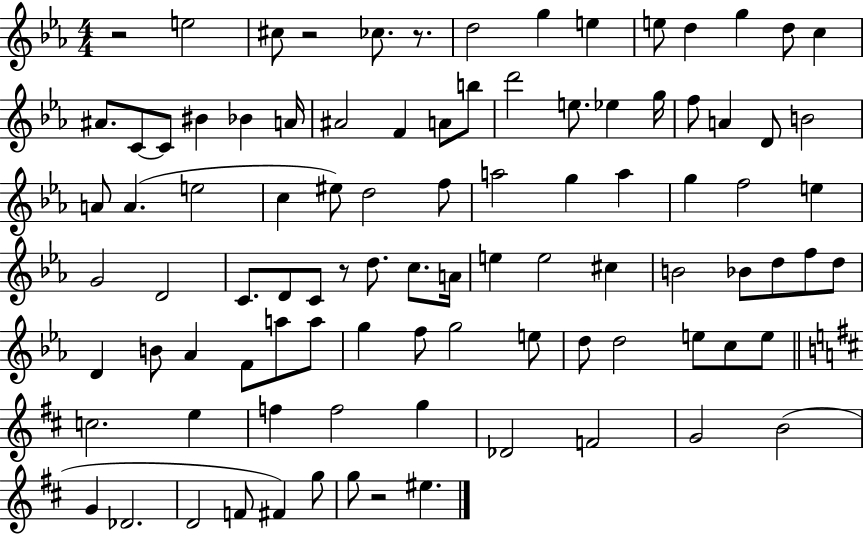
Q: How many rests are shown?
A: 5